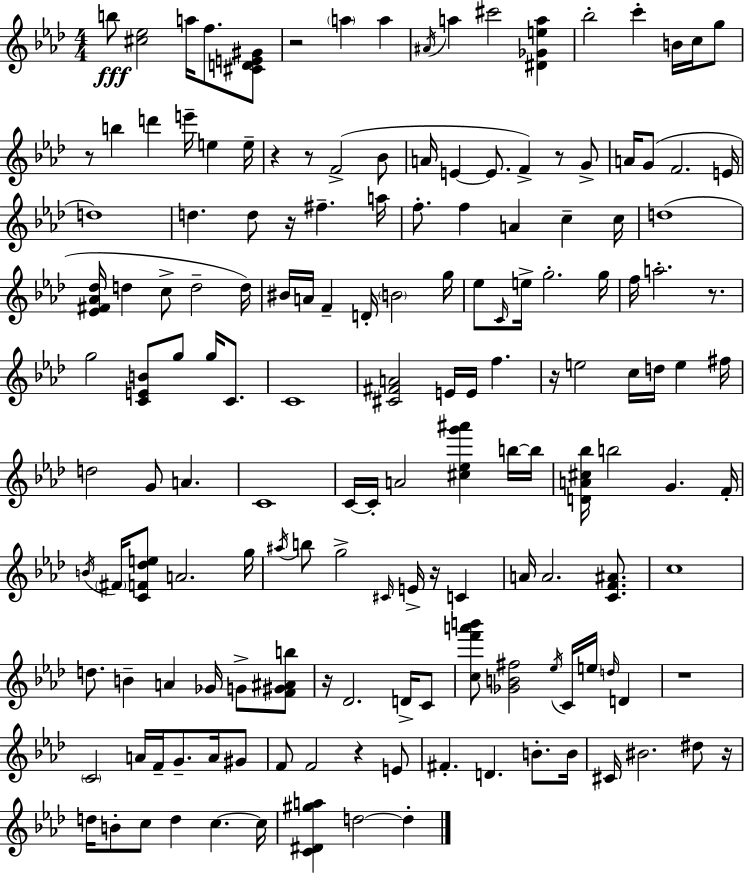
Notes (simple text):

B5/e [C#5,Eb5]/h A5/s F5/e. [C#4,D4,E4,G#4]/e R/h A5/q A5/q {A#4/s} A5/q C#6/h [D#4,Gb4,E5,A5]/q Bb5/h C6/q B4/s C5/s G5/e R/e B5/q D6/q E6/s E5/q E5/s R/q R/e F4/h Bb4/e A4/s E4/q E4/e. F4/q R/e G4/e A4/s G4/e F4/h. E4/s D5/w D5/q. D5/e R/s F#5/q. A5/s F5/e. F5/q A4/q C5/q C5/s D5/w [Eb4,F#4,Ab4,Db5]/s D5/q C5/e D5/h D5/s B#4/s A4/s F4/q D4/s B4/h G5/s Eb5/e {C4/s} E5/s G5/h. G5/s F5/s A5/h. R/e. G5/h [C4,E4,B4]/e G5/e G5/s C4/e. C4/w [C#4,F#4,A4]/h E4/s E4/s F5/q. R/s E5/h C5/s D5/s E5/q F#5/s D5/h G4/e A4/q. C4/w C4/s C4/s A4/h [C#5,Eb5,G6,A#6]/q B5/s B5/s [D4,A4,C#5,Bb5]/s B5/h G4/q. F4/s {B4/s} F#4/s [C4,F4,Db5,E5]/e A4/h. G5/s {A#5/s} B5/e G5/h {C#4/s} E4/s R/s C4/q A4/s A4/h. [C4,F4,A#4]/e. C5/w D5/e. B4/q A4/q Gb4/s G4/e [F4,G#4,A#4,B5]/e R/s Db4/h. D4/s C4/e [C5,F6,A6,B6]/e [Gb4,B4,F#5]/h {Eb5/s} C4/s E5/s {D5/s} D4/q R/w C4/h A4/s F4/s G4/e. A4/s G#4/e F4/e F4/h R/q E4/e F#4/q. D4/q. B4/e. B4/s C#4/s B#4/h. D#5/e R/s D5/s B4/e C5/e D5/q C5/q. C5/s [C4,D#4,G#5,A5]/q D5/h D5/q